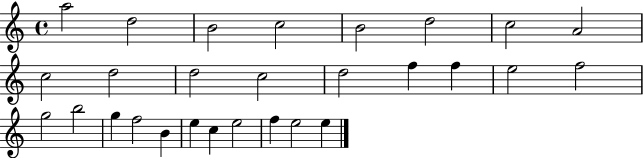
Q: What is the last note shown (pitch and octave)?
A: E5